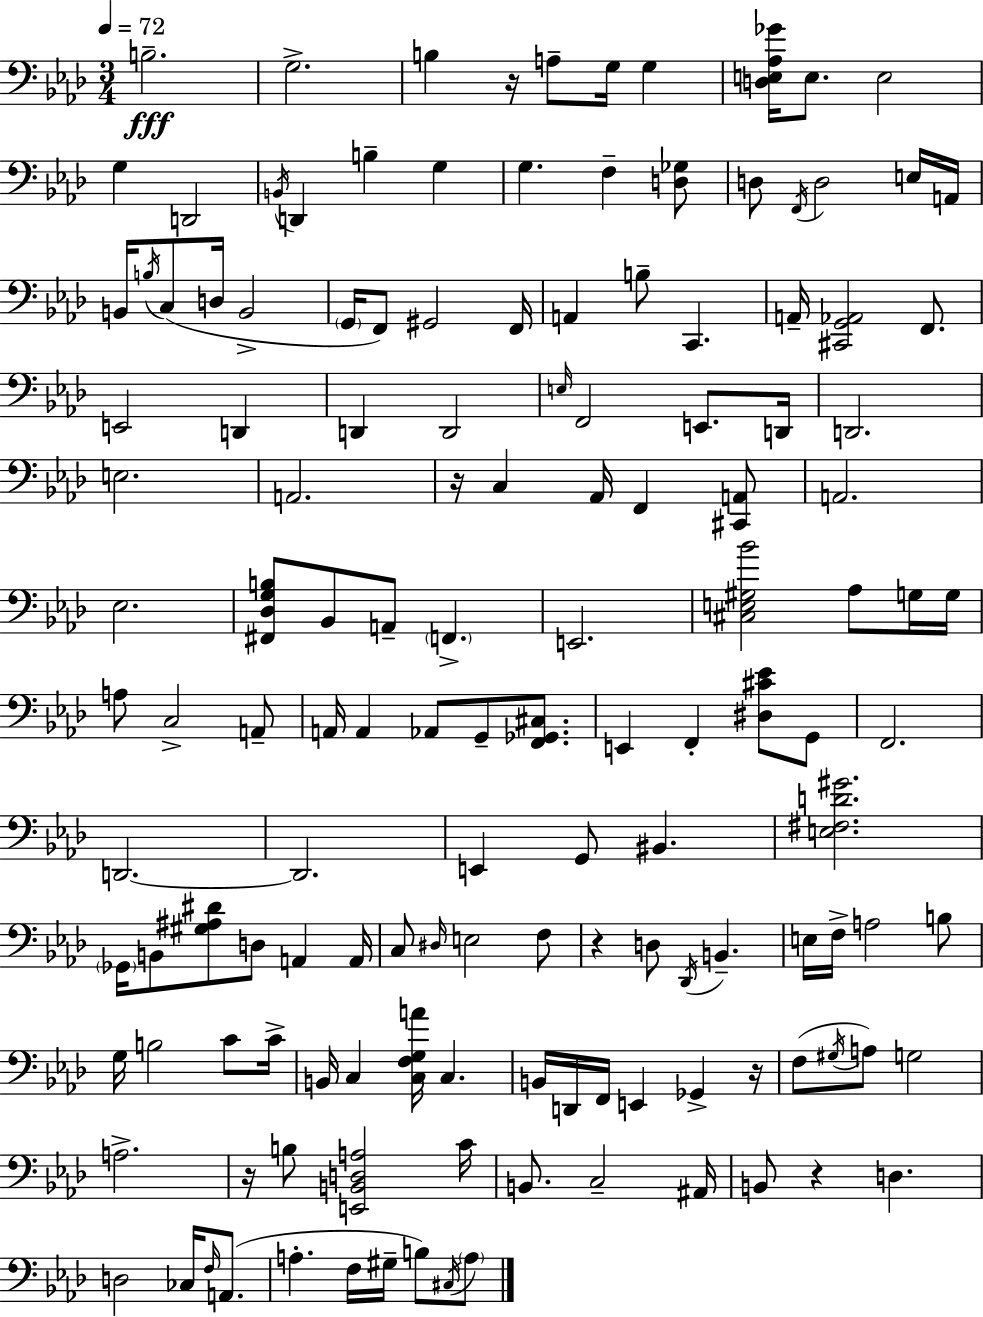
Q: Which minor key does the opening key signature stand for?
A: F minor